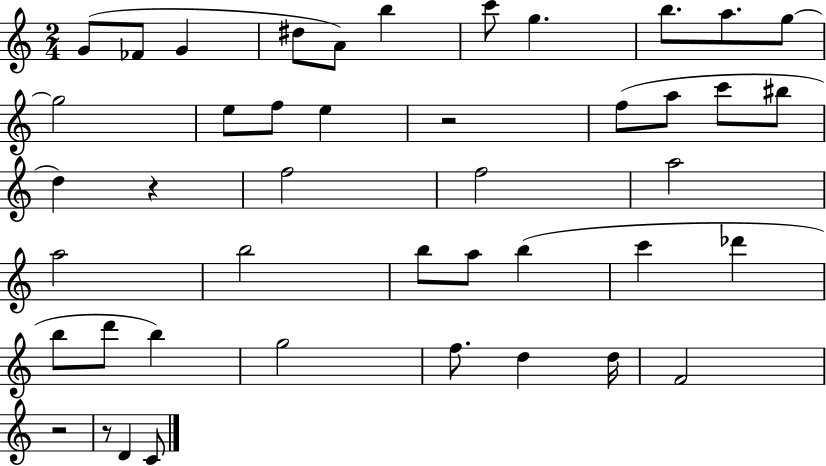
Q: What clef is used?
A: treble